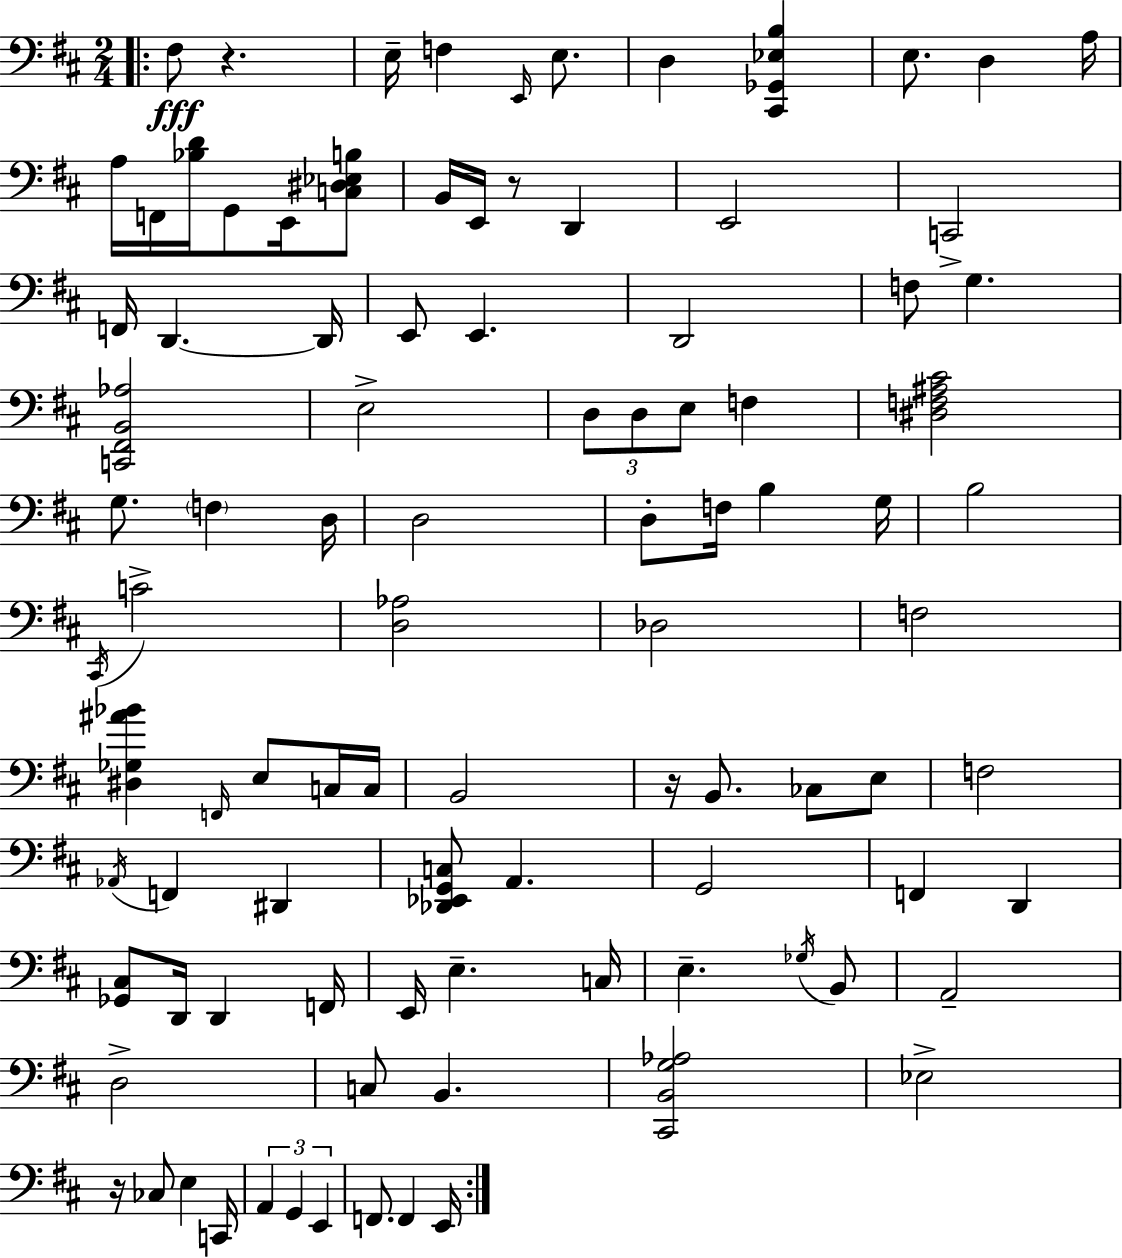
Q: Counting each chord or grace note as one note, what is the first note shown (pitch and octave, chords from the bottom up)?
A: F#3